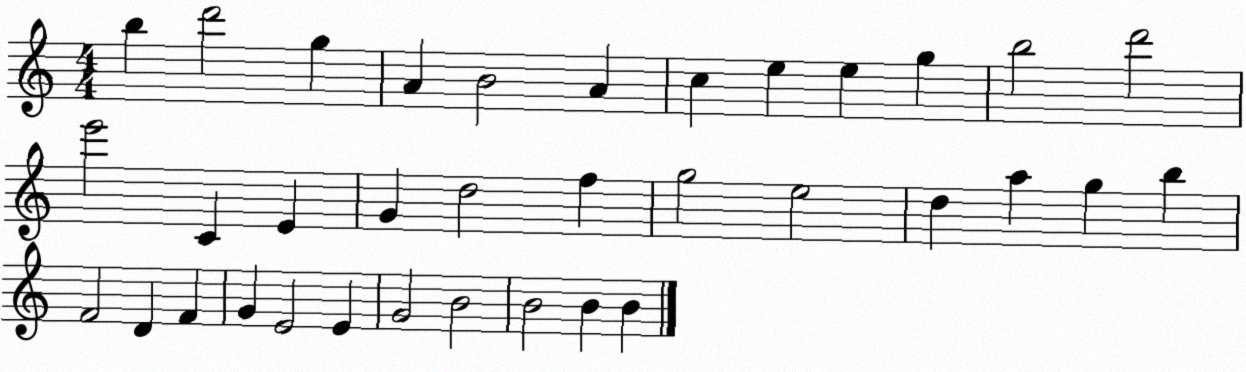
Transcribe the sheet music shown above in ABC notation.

X:1
T:
M:4/4
L:1/8
K:C
b2 d'4 g2 | A2 B4 A2 | c2 e2 e2 g2 | b4 d'4 |
e'4 C2 E2 | G2 d4 f2 | g4 e4 | d2 a2 g2 b2 |
F4 D2 F2 | G2 E4 E2 | G4 B4 | B4 B2 B2 |]